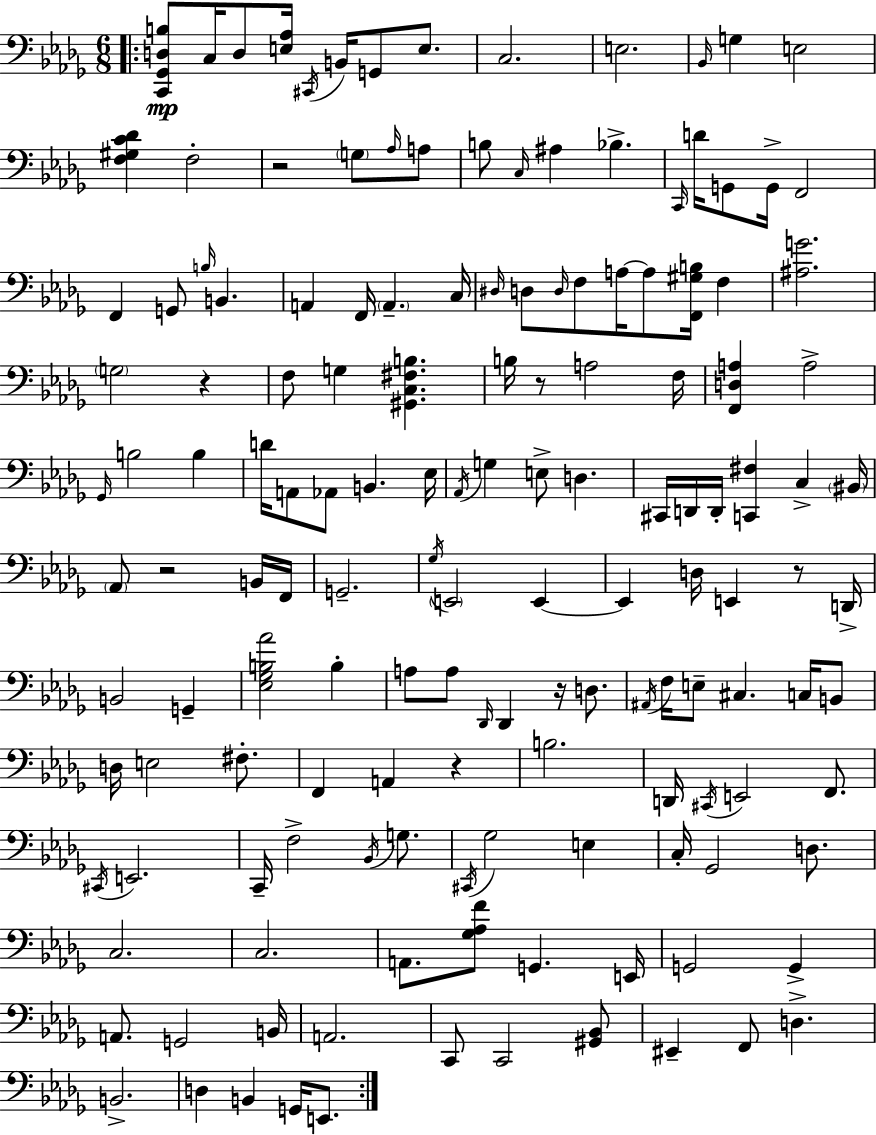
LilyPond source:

{
  \clef bass
  \numericTimeSignature
  \time 6/8
  \key bes \minor
  \repeat volta 2 { \bar ".|:" <c, ges, d b>8\mp c16 d8 <e aes>16 \acciaccatura { cis,16 } b,16 g,8 e8. | c2. | e2. | \grace { bes,16 } g4 e2 | \break <f gis c' des'>4 f2-. | r2 \parenthesize g8 \grace { aes16 } a8 | b8 \grace { c16 } ais4 bes4.-> | \grace { c,16 } d'16 g,8 g,16-> f,2 | \break f,4 g,8 \grace { b16 } b,4. | a,4 f,16 \parenthesize a,4.-- c16 | \grace { dis16 } d8 \grace { d16 } f8 a16~ a8 <f, gis b>16 f4 | <ais g'>2. | \break \parenthesize g2 r4 | f8 g4 <gis, c fis b>4. | b16 r8 a2 f16 | <f, d a>4 a2-> | \break \grace { ges,16 } b2 b4 | d'16 a,8 aes,8 b,4. ees16 | \acciaccatura { aes,16 } g4 e8-> d4. | cis,16 d,16 d,16-. <c, fis>4 c4-> \parenthesize bis,16 | \break \parenthesize aes,8 r2 b,16 f,16 | g,2.-- | \acciaccatura { ges16 } \parenthesize e,2 e,4~ | e,4 d16 e,4 r8 d,16-> | \break b,2 g,4-- | <ees ges b aes'>2 b4-. | a8 a8 \grace { des,16 } des,4 r16 d8. | \acciaccatura { ais,16 } f16 e8-- cis4. c16 b,8 | \break d16 e2 fis8.-. | f,4 a,4 r4 | b2. | d,16 \acciaccatura { cis,16 } e,2 f,8. | \break \acciaccatura { cis,16 } e,2. | c,16-- f2-> \acciaccatura { bes,16 } g8. | \acciaccatura { cis,16 } ges2 e4 | c16-. ges,2 d8. | \break c2. | c2. | a,8. <ges aes f'>8 g,4. e,16 | g,2 g,4-> | \break a,8. g,2 b,16 | a,2. | c,8 c,2 <gis, bes,>8 | eis,4-- f,8 d4.-> | \break b,2.-> | d4 b,4 g,16 e,8. | }
}